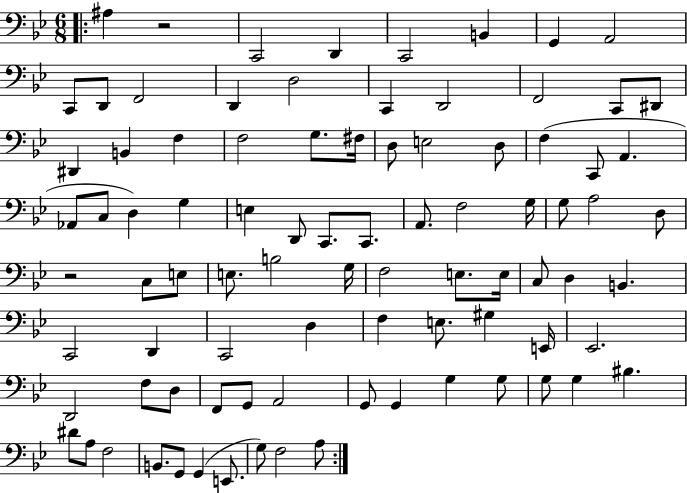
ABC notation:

X:1
T:
M:6/8
L:1/8
K:Bb clef=bass
|: ^A,2 z4 | C,,4 D,,2 | C,,4 =B,,2 | G,,2 A,,4 |
C,, D,, F,,4 | D,,2 D,4 | C,,2 D,,4 | F,,4 C,, ^D,, |
^D,,2 =B,,2 F,2 | F,4 G,3/2 ^F,/2 | D, =E,4 D, | (F,2 C,, A,,3 |
_A,, C, D,2) G,2 | =E,2 D,, C,,3/2 C,,3/2 | A,,3/2 F,4 G,/2 | G, A,4 D, |
z4 C, =E, | =E,3/2 =B,4 G,/2 | F,4 =E,3/2 =E,/2 | C, D,2 =B,,3 |
C,,4 D,,2 | C,,4 D,2 | F,2 =E,3/2 ^G,2 =E,,/2 | E,,6 |
D,,4 F, D, | F,, G,, A,,4 | G,, G,,2 G,2 G, | G, G,2 ^B,3 |
^D A, F,4 | =B,,3/2 G,, (G,,2 =E,,3/2 | G,) F,4 A, :|